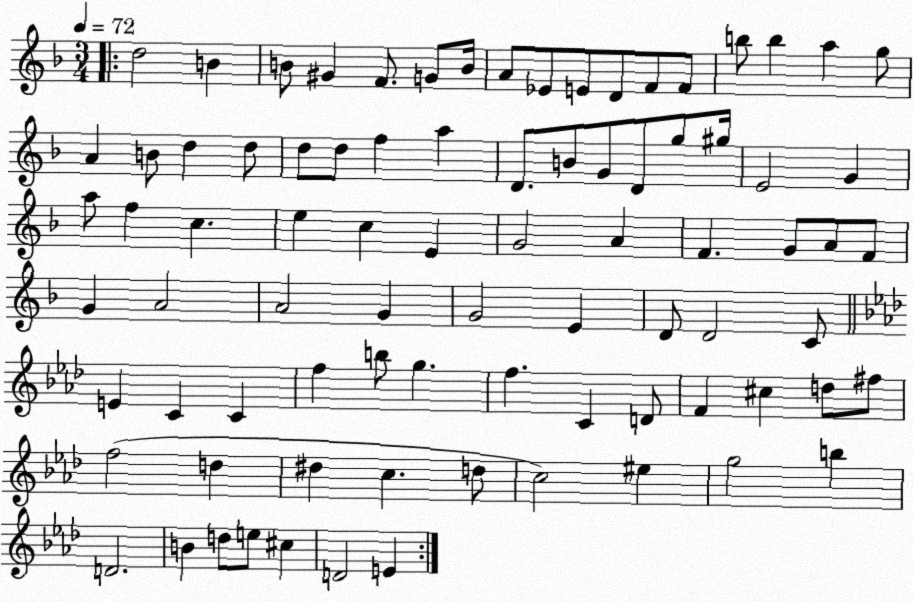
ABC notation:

X:1
T:
M:3/4
L:1/8
Q:1/4=72
K:F
|: d4 =B2 | =B ^G2 F3/2 =G =B/2 | A _E =E D F F | =b =b2 a2 g |
A2 =B d2 d | d d f2 a2 | D3/2 =B G D g ^g/2 | E4 G2 |
a f2 c3 | e2 c2 E2 | G4 A2 | F3 G A F |
G2 A4 | A4 G2 | G4 E2 | D D4 C ||
K:Fm
=E2 C2 C2 | f2 =b g3 | f3 C2 =D | F2 ^c2 =d ^f |
(f4 =d2 | ^d2 c3 =d | c4) ^e2 | g4 =b2 |
=D6 | =B2 =d =e ^c2 | =D4 =E2 :|